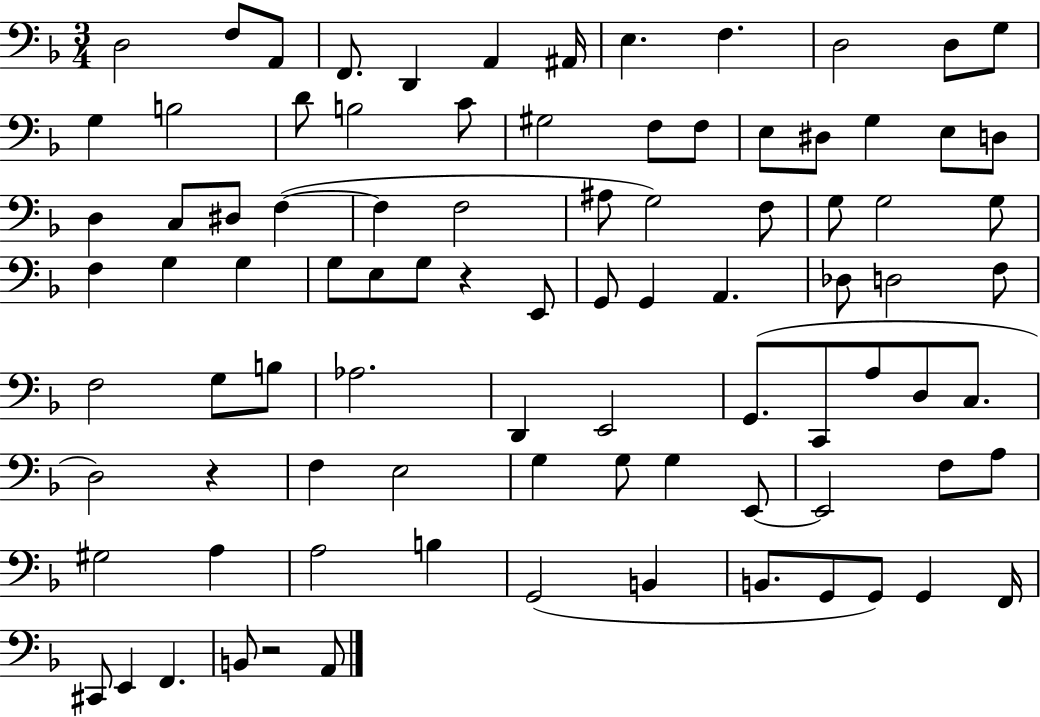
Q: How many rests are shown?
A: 3